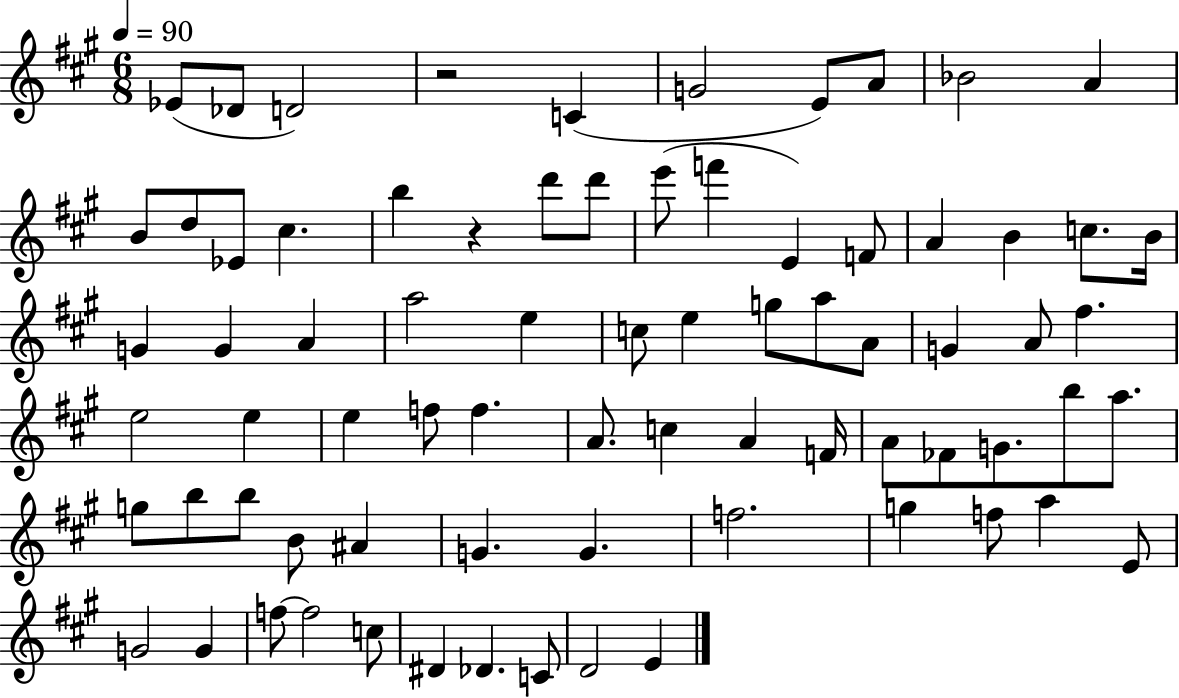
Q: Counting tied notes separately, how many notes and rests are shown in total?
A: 75